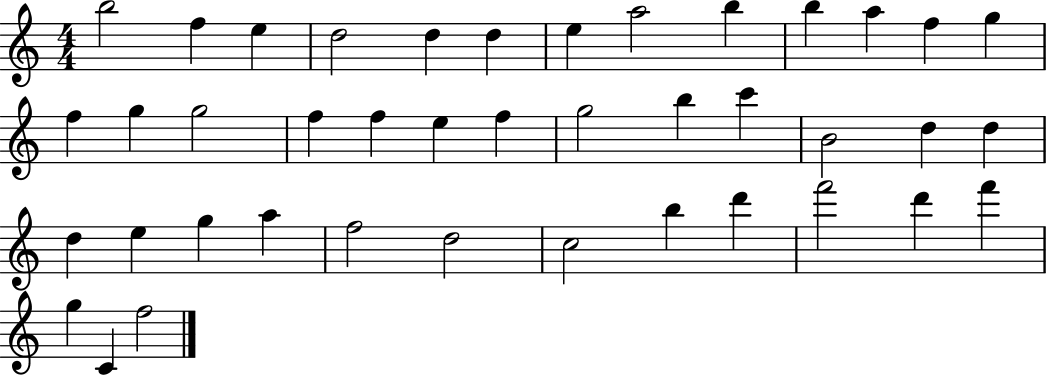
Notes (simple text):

B5/h F5/q E5/q D5/h D5/q D5/q E5/q A5/h B5/q B5/q A5/q F5/q G5/q F5/q G5/q G5/h F5/q F5/q E5/q F5/q G5/h B5/q C6/q B4/h D5/q D5/q D5/q E5/q G5/q A5/q F5/h D5/h C5/h B5/q D6/q F6/h D6/q F6/q G5/q C4/q F5/h